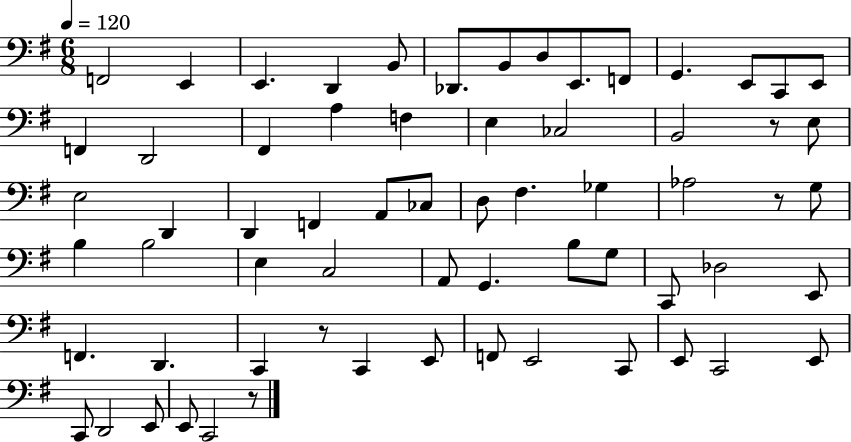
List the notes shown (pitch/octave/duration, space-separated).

F2/h E2/q E2/q. D2/q B2/e Db2/e. B2/e D3/e E2/e. F2/e G2/q. E2/e C2/e E2/e F2/q D2/h F#2/q A3/q F3/q E3/q Cb3/h B2/h R/e E3/e E3/h D2/q D2/q F2/q A2/e Cb3/e D3/e F#3/q. Gb3/q Ab3/h R/e G3/e B3/q B3/h E3/q C3/h A2/e G2/q. B3/e G3/e C2/e Db3/h E2/e F2/q. D2/q. C2/q R/e C2/q E2/e F2/e E2/h C2/e E2/e C2/h E2/e C2/e D2/h E2/e E2/e C2/h R/e